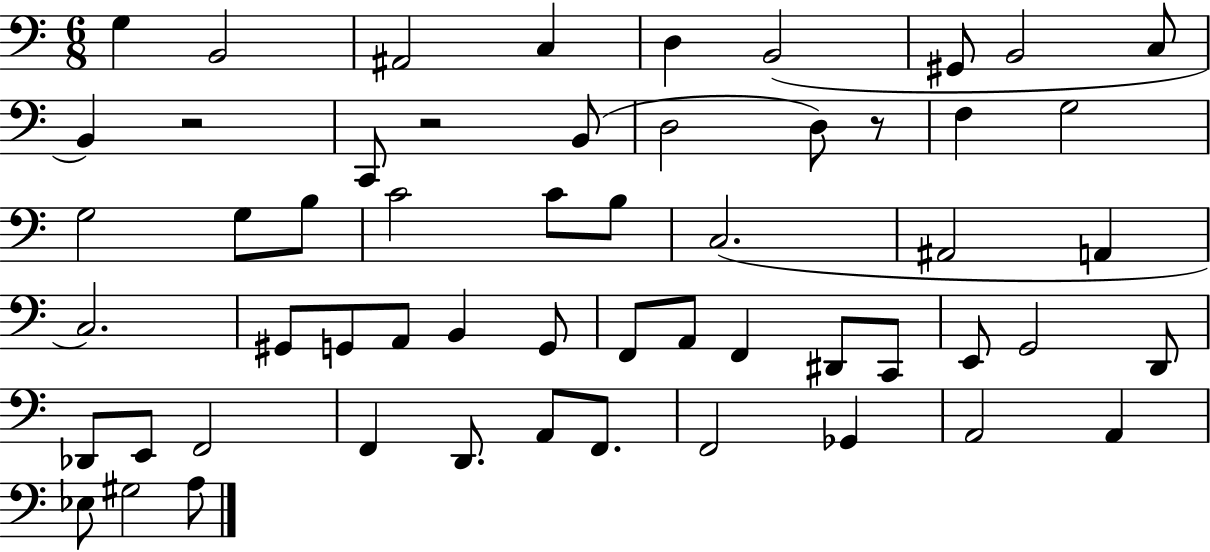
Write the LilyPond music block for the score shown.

{
  \clef bass
  \numericTimeSignature
  \time 6/8
  \key c \major
  g4 b,2 | ais,2 c4 | d4 b,2( | gis,8 b,2 c8 | \break b,4) r2 | c,8 r2 b,8( | d2 d8) r8 | f4 g2 | \break g2 g8 b8 | c'2 c'8 b8 | c2.( | ais,2 a,4 | \break c2.) | gis,8 g,8 a,8 b,4 g,8 | f,8 a,8 f,4 dis,8 c,8 | e,8 g,2 d,8 | \break des,8 e,8 f,2 | f,4 d,8. a,8 f,8. | f,2 ges,4 | a,2 a,4 | \break ees8 gis2 a8 | \bar "|."
}